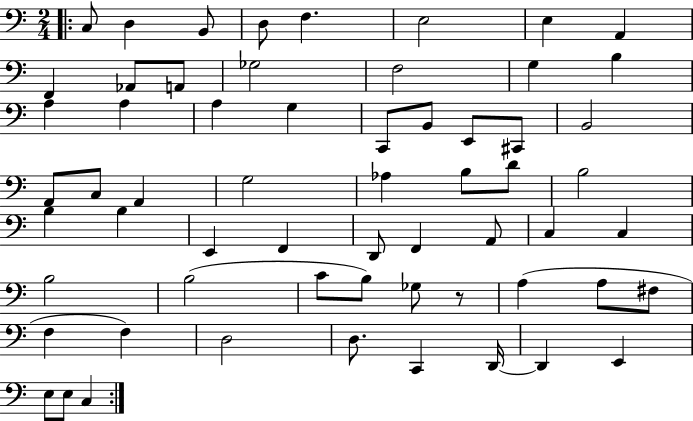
X:1
T:
M:2/4
L:1/8
K:C clef=bass
|: C, D,2 B,, | D, F,3 | E,4 | E,2 A,,2 |
F,,2 _A,, =A,, | _G,4 | F,4 | G,2 B,2 |
A,2 A,2 | A,2 G,2 | C,, B,, E,, ^C,, | B,,4 |
A,, C, A,,2 | G,4 | _A,2 B, D | B,4 |
B,2 B,2 | E,,2 F,,2 | D,, F,,2 A,, | C,2 C,2 |
B,4 | (B,4 | C B,) _G, z | (A,2 A, ^F, |
F,2 F,2) | D,4 | D,3/2 C,,2 D,,/2- | D,,2 E,,2 |
E, E, C,2 :|